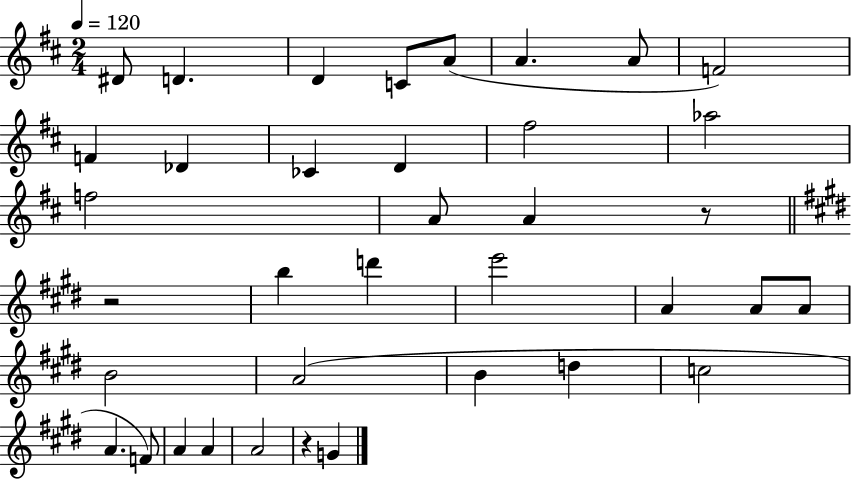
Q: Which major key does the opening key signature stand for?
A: D major